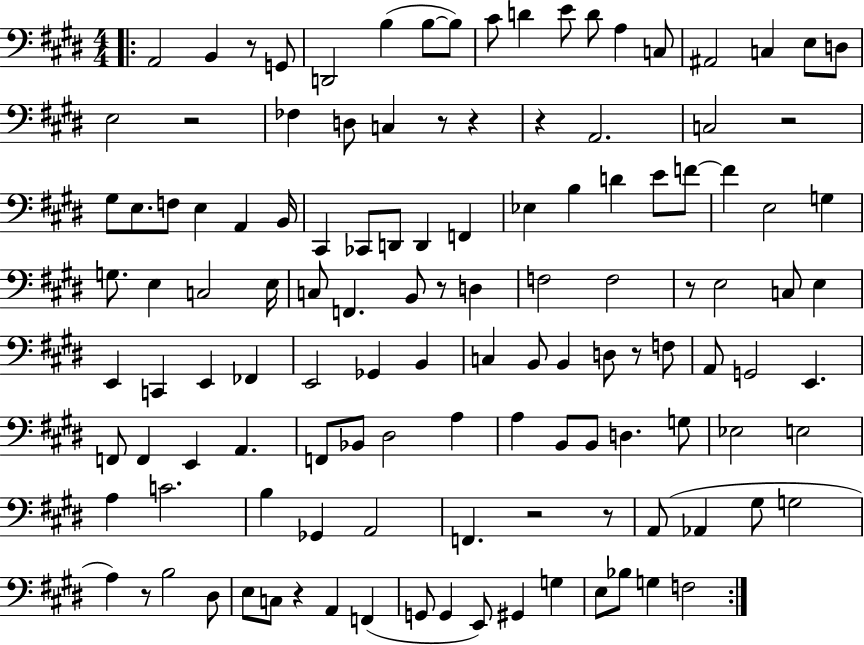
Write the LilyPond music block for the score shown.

{
  \clef bass
  \numericTimeSignature
  \time 4/4
  \key e \major
  \repeat volta 2 { \bar ".|:" a,2 b,4 r8 g,8 | d,2 b4( b8~ b8) | cis'8 d'4 e'8 d'8 a4 c8 | ais,2 c4 e8 d8 | \break e2 r2 | fes4 d8 c4 r8 r4 | r4 a,2. | c2 r2 | \break gis8 e8. f8 e4 a,4 b,16 | cis,4 ces,8 d,8 d,4 f,4 | ees4 b4 d'4 e'8 f'8~ | f'4 e2 g4 | \break g8. e4 c2 e16 | c8 f,4. b,8 r8 d4 | f2 f2 | r8 e2 c8 e4 | \break e,4 c,4 e,4 fes,4 | e,2 ges,4 b,4 | c4 b,8 b,4 d8 r8 f8 | a,8 g,2 e,4. | \break f,8 f,4 e,4 a,4. | f,8 bes,8 dis2 a4 | a4 b,8 b,8 d4. g8 | ees2 e2 | \break a4 c'2. | b4 ges,4 a,2 | f,4. r2 r8 | a,8( aes,4 gis8 g2 | \break a4) r8 b2 dis8 | e8 c8 r4 a,4 f,4( | g,8 g,4 e,8) gis,4 g4 | e8 bes8 g4 f2 | \break }
}